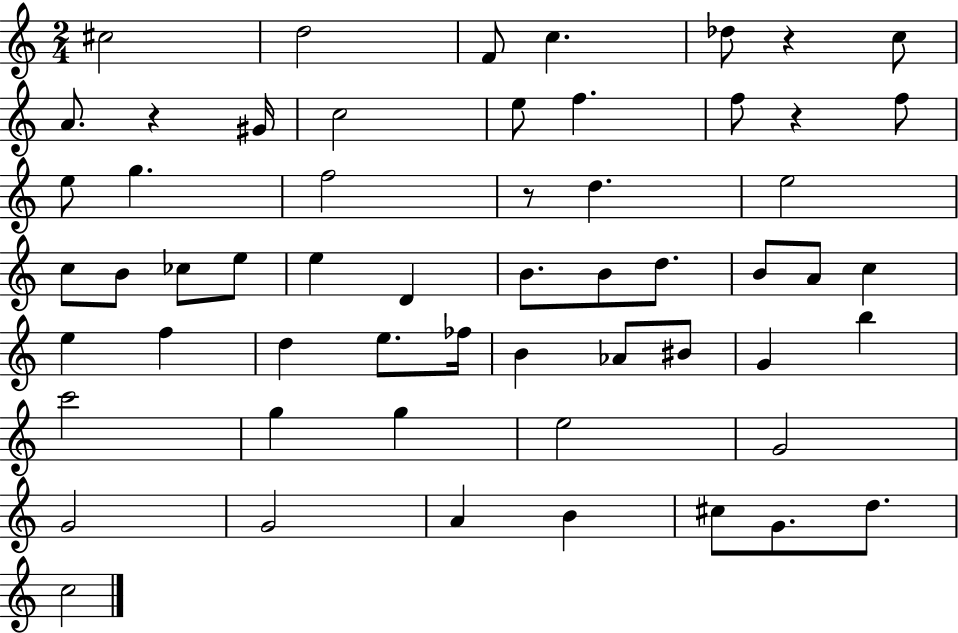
C#5/h D5/h F4/e C5/q. Db5/e R/q C5/e A4/e. R/q G#4/s C5/h E5/e F5/q. F5/e R/q F5/e E5/e G5/q. F5/h R/e D5/q. E5/h C5/e B4/e Cb5/e E5/e E5/q D4/q B4/e. B4/e D5/e. B4/e A4/e C5/q E5/q F5/q D5/q E5/e. Fb5/s B4/q Ab4/e B#4/e G4/q B5/q C6/h G5/q G5/q E5/h G4/h G4/h G4/h A4/q B4/q C#5/e G4/e. D5/e. C5/h